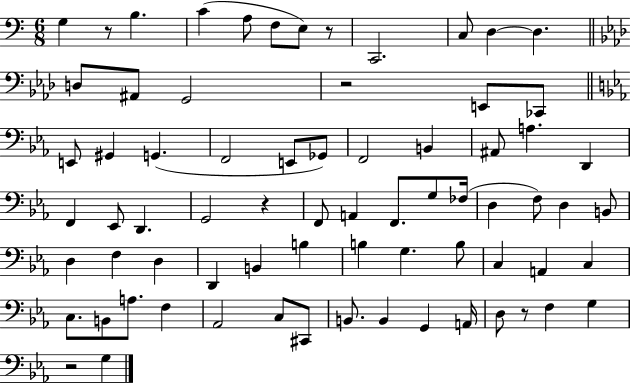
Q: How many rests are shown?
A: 6